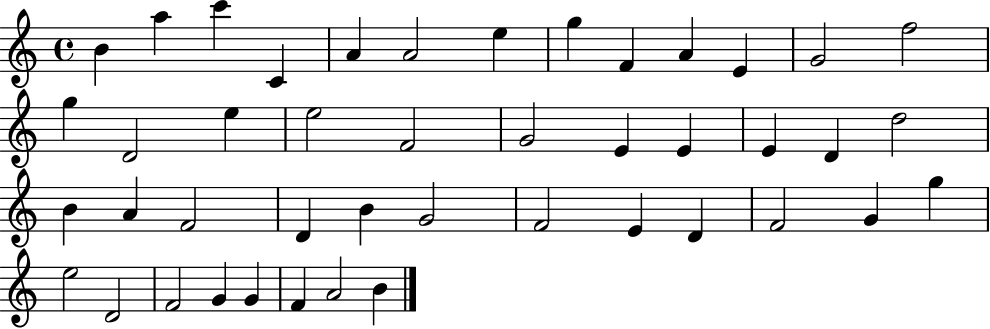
{
  \clef treble
  \time 4/4
  \defaultTimeSignature
  \key c \major
  b'4 a''4 c'''4 c'4 | a'4 a'2 e''4 | g''4 f'4 a'4 e'4 | g'2 f''2 | \break g''4 d'2 e''4 | e''2 f'2 | g'2 e'4 e'4 | e'4 d'4 d''2 | \break b'4 a'4 f'2 | d'4 b'4 g'2 | f'2 e'4 d'4 | f'2 g'4 g''4 | \break e''2 d'2 | f'2 g'4 g'4 | f'4 a'2 b'4 | \bar "|."
}